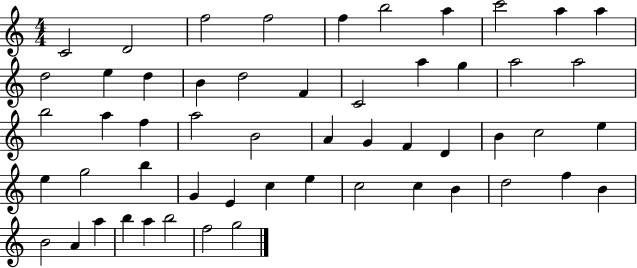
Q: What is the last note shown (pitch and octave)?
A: G5